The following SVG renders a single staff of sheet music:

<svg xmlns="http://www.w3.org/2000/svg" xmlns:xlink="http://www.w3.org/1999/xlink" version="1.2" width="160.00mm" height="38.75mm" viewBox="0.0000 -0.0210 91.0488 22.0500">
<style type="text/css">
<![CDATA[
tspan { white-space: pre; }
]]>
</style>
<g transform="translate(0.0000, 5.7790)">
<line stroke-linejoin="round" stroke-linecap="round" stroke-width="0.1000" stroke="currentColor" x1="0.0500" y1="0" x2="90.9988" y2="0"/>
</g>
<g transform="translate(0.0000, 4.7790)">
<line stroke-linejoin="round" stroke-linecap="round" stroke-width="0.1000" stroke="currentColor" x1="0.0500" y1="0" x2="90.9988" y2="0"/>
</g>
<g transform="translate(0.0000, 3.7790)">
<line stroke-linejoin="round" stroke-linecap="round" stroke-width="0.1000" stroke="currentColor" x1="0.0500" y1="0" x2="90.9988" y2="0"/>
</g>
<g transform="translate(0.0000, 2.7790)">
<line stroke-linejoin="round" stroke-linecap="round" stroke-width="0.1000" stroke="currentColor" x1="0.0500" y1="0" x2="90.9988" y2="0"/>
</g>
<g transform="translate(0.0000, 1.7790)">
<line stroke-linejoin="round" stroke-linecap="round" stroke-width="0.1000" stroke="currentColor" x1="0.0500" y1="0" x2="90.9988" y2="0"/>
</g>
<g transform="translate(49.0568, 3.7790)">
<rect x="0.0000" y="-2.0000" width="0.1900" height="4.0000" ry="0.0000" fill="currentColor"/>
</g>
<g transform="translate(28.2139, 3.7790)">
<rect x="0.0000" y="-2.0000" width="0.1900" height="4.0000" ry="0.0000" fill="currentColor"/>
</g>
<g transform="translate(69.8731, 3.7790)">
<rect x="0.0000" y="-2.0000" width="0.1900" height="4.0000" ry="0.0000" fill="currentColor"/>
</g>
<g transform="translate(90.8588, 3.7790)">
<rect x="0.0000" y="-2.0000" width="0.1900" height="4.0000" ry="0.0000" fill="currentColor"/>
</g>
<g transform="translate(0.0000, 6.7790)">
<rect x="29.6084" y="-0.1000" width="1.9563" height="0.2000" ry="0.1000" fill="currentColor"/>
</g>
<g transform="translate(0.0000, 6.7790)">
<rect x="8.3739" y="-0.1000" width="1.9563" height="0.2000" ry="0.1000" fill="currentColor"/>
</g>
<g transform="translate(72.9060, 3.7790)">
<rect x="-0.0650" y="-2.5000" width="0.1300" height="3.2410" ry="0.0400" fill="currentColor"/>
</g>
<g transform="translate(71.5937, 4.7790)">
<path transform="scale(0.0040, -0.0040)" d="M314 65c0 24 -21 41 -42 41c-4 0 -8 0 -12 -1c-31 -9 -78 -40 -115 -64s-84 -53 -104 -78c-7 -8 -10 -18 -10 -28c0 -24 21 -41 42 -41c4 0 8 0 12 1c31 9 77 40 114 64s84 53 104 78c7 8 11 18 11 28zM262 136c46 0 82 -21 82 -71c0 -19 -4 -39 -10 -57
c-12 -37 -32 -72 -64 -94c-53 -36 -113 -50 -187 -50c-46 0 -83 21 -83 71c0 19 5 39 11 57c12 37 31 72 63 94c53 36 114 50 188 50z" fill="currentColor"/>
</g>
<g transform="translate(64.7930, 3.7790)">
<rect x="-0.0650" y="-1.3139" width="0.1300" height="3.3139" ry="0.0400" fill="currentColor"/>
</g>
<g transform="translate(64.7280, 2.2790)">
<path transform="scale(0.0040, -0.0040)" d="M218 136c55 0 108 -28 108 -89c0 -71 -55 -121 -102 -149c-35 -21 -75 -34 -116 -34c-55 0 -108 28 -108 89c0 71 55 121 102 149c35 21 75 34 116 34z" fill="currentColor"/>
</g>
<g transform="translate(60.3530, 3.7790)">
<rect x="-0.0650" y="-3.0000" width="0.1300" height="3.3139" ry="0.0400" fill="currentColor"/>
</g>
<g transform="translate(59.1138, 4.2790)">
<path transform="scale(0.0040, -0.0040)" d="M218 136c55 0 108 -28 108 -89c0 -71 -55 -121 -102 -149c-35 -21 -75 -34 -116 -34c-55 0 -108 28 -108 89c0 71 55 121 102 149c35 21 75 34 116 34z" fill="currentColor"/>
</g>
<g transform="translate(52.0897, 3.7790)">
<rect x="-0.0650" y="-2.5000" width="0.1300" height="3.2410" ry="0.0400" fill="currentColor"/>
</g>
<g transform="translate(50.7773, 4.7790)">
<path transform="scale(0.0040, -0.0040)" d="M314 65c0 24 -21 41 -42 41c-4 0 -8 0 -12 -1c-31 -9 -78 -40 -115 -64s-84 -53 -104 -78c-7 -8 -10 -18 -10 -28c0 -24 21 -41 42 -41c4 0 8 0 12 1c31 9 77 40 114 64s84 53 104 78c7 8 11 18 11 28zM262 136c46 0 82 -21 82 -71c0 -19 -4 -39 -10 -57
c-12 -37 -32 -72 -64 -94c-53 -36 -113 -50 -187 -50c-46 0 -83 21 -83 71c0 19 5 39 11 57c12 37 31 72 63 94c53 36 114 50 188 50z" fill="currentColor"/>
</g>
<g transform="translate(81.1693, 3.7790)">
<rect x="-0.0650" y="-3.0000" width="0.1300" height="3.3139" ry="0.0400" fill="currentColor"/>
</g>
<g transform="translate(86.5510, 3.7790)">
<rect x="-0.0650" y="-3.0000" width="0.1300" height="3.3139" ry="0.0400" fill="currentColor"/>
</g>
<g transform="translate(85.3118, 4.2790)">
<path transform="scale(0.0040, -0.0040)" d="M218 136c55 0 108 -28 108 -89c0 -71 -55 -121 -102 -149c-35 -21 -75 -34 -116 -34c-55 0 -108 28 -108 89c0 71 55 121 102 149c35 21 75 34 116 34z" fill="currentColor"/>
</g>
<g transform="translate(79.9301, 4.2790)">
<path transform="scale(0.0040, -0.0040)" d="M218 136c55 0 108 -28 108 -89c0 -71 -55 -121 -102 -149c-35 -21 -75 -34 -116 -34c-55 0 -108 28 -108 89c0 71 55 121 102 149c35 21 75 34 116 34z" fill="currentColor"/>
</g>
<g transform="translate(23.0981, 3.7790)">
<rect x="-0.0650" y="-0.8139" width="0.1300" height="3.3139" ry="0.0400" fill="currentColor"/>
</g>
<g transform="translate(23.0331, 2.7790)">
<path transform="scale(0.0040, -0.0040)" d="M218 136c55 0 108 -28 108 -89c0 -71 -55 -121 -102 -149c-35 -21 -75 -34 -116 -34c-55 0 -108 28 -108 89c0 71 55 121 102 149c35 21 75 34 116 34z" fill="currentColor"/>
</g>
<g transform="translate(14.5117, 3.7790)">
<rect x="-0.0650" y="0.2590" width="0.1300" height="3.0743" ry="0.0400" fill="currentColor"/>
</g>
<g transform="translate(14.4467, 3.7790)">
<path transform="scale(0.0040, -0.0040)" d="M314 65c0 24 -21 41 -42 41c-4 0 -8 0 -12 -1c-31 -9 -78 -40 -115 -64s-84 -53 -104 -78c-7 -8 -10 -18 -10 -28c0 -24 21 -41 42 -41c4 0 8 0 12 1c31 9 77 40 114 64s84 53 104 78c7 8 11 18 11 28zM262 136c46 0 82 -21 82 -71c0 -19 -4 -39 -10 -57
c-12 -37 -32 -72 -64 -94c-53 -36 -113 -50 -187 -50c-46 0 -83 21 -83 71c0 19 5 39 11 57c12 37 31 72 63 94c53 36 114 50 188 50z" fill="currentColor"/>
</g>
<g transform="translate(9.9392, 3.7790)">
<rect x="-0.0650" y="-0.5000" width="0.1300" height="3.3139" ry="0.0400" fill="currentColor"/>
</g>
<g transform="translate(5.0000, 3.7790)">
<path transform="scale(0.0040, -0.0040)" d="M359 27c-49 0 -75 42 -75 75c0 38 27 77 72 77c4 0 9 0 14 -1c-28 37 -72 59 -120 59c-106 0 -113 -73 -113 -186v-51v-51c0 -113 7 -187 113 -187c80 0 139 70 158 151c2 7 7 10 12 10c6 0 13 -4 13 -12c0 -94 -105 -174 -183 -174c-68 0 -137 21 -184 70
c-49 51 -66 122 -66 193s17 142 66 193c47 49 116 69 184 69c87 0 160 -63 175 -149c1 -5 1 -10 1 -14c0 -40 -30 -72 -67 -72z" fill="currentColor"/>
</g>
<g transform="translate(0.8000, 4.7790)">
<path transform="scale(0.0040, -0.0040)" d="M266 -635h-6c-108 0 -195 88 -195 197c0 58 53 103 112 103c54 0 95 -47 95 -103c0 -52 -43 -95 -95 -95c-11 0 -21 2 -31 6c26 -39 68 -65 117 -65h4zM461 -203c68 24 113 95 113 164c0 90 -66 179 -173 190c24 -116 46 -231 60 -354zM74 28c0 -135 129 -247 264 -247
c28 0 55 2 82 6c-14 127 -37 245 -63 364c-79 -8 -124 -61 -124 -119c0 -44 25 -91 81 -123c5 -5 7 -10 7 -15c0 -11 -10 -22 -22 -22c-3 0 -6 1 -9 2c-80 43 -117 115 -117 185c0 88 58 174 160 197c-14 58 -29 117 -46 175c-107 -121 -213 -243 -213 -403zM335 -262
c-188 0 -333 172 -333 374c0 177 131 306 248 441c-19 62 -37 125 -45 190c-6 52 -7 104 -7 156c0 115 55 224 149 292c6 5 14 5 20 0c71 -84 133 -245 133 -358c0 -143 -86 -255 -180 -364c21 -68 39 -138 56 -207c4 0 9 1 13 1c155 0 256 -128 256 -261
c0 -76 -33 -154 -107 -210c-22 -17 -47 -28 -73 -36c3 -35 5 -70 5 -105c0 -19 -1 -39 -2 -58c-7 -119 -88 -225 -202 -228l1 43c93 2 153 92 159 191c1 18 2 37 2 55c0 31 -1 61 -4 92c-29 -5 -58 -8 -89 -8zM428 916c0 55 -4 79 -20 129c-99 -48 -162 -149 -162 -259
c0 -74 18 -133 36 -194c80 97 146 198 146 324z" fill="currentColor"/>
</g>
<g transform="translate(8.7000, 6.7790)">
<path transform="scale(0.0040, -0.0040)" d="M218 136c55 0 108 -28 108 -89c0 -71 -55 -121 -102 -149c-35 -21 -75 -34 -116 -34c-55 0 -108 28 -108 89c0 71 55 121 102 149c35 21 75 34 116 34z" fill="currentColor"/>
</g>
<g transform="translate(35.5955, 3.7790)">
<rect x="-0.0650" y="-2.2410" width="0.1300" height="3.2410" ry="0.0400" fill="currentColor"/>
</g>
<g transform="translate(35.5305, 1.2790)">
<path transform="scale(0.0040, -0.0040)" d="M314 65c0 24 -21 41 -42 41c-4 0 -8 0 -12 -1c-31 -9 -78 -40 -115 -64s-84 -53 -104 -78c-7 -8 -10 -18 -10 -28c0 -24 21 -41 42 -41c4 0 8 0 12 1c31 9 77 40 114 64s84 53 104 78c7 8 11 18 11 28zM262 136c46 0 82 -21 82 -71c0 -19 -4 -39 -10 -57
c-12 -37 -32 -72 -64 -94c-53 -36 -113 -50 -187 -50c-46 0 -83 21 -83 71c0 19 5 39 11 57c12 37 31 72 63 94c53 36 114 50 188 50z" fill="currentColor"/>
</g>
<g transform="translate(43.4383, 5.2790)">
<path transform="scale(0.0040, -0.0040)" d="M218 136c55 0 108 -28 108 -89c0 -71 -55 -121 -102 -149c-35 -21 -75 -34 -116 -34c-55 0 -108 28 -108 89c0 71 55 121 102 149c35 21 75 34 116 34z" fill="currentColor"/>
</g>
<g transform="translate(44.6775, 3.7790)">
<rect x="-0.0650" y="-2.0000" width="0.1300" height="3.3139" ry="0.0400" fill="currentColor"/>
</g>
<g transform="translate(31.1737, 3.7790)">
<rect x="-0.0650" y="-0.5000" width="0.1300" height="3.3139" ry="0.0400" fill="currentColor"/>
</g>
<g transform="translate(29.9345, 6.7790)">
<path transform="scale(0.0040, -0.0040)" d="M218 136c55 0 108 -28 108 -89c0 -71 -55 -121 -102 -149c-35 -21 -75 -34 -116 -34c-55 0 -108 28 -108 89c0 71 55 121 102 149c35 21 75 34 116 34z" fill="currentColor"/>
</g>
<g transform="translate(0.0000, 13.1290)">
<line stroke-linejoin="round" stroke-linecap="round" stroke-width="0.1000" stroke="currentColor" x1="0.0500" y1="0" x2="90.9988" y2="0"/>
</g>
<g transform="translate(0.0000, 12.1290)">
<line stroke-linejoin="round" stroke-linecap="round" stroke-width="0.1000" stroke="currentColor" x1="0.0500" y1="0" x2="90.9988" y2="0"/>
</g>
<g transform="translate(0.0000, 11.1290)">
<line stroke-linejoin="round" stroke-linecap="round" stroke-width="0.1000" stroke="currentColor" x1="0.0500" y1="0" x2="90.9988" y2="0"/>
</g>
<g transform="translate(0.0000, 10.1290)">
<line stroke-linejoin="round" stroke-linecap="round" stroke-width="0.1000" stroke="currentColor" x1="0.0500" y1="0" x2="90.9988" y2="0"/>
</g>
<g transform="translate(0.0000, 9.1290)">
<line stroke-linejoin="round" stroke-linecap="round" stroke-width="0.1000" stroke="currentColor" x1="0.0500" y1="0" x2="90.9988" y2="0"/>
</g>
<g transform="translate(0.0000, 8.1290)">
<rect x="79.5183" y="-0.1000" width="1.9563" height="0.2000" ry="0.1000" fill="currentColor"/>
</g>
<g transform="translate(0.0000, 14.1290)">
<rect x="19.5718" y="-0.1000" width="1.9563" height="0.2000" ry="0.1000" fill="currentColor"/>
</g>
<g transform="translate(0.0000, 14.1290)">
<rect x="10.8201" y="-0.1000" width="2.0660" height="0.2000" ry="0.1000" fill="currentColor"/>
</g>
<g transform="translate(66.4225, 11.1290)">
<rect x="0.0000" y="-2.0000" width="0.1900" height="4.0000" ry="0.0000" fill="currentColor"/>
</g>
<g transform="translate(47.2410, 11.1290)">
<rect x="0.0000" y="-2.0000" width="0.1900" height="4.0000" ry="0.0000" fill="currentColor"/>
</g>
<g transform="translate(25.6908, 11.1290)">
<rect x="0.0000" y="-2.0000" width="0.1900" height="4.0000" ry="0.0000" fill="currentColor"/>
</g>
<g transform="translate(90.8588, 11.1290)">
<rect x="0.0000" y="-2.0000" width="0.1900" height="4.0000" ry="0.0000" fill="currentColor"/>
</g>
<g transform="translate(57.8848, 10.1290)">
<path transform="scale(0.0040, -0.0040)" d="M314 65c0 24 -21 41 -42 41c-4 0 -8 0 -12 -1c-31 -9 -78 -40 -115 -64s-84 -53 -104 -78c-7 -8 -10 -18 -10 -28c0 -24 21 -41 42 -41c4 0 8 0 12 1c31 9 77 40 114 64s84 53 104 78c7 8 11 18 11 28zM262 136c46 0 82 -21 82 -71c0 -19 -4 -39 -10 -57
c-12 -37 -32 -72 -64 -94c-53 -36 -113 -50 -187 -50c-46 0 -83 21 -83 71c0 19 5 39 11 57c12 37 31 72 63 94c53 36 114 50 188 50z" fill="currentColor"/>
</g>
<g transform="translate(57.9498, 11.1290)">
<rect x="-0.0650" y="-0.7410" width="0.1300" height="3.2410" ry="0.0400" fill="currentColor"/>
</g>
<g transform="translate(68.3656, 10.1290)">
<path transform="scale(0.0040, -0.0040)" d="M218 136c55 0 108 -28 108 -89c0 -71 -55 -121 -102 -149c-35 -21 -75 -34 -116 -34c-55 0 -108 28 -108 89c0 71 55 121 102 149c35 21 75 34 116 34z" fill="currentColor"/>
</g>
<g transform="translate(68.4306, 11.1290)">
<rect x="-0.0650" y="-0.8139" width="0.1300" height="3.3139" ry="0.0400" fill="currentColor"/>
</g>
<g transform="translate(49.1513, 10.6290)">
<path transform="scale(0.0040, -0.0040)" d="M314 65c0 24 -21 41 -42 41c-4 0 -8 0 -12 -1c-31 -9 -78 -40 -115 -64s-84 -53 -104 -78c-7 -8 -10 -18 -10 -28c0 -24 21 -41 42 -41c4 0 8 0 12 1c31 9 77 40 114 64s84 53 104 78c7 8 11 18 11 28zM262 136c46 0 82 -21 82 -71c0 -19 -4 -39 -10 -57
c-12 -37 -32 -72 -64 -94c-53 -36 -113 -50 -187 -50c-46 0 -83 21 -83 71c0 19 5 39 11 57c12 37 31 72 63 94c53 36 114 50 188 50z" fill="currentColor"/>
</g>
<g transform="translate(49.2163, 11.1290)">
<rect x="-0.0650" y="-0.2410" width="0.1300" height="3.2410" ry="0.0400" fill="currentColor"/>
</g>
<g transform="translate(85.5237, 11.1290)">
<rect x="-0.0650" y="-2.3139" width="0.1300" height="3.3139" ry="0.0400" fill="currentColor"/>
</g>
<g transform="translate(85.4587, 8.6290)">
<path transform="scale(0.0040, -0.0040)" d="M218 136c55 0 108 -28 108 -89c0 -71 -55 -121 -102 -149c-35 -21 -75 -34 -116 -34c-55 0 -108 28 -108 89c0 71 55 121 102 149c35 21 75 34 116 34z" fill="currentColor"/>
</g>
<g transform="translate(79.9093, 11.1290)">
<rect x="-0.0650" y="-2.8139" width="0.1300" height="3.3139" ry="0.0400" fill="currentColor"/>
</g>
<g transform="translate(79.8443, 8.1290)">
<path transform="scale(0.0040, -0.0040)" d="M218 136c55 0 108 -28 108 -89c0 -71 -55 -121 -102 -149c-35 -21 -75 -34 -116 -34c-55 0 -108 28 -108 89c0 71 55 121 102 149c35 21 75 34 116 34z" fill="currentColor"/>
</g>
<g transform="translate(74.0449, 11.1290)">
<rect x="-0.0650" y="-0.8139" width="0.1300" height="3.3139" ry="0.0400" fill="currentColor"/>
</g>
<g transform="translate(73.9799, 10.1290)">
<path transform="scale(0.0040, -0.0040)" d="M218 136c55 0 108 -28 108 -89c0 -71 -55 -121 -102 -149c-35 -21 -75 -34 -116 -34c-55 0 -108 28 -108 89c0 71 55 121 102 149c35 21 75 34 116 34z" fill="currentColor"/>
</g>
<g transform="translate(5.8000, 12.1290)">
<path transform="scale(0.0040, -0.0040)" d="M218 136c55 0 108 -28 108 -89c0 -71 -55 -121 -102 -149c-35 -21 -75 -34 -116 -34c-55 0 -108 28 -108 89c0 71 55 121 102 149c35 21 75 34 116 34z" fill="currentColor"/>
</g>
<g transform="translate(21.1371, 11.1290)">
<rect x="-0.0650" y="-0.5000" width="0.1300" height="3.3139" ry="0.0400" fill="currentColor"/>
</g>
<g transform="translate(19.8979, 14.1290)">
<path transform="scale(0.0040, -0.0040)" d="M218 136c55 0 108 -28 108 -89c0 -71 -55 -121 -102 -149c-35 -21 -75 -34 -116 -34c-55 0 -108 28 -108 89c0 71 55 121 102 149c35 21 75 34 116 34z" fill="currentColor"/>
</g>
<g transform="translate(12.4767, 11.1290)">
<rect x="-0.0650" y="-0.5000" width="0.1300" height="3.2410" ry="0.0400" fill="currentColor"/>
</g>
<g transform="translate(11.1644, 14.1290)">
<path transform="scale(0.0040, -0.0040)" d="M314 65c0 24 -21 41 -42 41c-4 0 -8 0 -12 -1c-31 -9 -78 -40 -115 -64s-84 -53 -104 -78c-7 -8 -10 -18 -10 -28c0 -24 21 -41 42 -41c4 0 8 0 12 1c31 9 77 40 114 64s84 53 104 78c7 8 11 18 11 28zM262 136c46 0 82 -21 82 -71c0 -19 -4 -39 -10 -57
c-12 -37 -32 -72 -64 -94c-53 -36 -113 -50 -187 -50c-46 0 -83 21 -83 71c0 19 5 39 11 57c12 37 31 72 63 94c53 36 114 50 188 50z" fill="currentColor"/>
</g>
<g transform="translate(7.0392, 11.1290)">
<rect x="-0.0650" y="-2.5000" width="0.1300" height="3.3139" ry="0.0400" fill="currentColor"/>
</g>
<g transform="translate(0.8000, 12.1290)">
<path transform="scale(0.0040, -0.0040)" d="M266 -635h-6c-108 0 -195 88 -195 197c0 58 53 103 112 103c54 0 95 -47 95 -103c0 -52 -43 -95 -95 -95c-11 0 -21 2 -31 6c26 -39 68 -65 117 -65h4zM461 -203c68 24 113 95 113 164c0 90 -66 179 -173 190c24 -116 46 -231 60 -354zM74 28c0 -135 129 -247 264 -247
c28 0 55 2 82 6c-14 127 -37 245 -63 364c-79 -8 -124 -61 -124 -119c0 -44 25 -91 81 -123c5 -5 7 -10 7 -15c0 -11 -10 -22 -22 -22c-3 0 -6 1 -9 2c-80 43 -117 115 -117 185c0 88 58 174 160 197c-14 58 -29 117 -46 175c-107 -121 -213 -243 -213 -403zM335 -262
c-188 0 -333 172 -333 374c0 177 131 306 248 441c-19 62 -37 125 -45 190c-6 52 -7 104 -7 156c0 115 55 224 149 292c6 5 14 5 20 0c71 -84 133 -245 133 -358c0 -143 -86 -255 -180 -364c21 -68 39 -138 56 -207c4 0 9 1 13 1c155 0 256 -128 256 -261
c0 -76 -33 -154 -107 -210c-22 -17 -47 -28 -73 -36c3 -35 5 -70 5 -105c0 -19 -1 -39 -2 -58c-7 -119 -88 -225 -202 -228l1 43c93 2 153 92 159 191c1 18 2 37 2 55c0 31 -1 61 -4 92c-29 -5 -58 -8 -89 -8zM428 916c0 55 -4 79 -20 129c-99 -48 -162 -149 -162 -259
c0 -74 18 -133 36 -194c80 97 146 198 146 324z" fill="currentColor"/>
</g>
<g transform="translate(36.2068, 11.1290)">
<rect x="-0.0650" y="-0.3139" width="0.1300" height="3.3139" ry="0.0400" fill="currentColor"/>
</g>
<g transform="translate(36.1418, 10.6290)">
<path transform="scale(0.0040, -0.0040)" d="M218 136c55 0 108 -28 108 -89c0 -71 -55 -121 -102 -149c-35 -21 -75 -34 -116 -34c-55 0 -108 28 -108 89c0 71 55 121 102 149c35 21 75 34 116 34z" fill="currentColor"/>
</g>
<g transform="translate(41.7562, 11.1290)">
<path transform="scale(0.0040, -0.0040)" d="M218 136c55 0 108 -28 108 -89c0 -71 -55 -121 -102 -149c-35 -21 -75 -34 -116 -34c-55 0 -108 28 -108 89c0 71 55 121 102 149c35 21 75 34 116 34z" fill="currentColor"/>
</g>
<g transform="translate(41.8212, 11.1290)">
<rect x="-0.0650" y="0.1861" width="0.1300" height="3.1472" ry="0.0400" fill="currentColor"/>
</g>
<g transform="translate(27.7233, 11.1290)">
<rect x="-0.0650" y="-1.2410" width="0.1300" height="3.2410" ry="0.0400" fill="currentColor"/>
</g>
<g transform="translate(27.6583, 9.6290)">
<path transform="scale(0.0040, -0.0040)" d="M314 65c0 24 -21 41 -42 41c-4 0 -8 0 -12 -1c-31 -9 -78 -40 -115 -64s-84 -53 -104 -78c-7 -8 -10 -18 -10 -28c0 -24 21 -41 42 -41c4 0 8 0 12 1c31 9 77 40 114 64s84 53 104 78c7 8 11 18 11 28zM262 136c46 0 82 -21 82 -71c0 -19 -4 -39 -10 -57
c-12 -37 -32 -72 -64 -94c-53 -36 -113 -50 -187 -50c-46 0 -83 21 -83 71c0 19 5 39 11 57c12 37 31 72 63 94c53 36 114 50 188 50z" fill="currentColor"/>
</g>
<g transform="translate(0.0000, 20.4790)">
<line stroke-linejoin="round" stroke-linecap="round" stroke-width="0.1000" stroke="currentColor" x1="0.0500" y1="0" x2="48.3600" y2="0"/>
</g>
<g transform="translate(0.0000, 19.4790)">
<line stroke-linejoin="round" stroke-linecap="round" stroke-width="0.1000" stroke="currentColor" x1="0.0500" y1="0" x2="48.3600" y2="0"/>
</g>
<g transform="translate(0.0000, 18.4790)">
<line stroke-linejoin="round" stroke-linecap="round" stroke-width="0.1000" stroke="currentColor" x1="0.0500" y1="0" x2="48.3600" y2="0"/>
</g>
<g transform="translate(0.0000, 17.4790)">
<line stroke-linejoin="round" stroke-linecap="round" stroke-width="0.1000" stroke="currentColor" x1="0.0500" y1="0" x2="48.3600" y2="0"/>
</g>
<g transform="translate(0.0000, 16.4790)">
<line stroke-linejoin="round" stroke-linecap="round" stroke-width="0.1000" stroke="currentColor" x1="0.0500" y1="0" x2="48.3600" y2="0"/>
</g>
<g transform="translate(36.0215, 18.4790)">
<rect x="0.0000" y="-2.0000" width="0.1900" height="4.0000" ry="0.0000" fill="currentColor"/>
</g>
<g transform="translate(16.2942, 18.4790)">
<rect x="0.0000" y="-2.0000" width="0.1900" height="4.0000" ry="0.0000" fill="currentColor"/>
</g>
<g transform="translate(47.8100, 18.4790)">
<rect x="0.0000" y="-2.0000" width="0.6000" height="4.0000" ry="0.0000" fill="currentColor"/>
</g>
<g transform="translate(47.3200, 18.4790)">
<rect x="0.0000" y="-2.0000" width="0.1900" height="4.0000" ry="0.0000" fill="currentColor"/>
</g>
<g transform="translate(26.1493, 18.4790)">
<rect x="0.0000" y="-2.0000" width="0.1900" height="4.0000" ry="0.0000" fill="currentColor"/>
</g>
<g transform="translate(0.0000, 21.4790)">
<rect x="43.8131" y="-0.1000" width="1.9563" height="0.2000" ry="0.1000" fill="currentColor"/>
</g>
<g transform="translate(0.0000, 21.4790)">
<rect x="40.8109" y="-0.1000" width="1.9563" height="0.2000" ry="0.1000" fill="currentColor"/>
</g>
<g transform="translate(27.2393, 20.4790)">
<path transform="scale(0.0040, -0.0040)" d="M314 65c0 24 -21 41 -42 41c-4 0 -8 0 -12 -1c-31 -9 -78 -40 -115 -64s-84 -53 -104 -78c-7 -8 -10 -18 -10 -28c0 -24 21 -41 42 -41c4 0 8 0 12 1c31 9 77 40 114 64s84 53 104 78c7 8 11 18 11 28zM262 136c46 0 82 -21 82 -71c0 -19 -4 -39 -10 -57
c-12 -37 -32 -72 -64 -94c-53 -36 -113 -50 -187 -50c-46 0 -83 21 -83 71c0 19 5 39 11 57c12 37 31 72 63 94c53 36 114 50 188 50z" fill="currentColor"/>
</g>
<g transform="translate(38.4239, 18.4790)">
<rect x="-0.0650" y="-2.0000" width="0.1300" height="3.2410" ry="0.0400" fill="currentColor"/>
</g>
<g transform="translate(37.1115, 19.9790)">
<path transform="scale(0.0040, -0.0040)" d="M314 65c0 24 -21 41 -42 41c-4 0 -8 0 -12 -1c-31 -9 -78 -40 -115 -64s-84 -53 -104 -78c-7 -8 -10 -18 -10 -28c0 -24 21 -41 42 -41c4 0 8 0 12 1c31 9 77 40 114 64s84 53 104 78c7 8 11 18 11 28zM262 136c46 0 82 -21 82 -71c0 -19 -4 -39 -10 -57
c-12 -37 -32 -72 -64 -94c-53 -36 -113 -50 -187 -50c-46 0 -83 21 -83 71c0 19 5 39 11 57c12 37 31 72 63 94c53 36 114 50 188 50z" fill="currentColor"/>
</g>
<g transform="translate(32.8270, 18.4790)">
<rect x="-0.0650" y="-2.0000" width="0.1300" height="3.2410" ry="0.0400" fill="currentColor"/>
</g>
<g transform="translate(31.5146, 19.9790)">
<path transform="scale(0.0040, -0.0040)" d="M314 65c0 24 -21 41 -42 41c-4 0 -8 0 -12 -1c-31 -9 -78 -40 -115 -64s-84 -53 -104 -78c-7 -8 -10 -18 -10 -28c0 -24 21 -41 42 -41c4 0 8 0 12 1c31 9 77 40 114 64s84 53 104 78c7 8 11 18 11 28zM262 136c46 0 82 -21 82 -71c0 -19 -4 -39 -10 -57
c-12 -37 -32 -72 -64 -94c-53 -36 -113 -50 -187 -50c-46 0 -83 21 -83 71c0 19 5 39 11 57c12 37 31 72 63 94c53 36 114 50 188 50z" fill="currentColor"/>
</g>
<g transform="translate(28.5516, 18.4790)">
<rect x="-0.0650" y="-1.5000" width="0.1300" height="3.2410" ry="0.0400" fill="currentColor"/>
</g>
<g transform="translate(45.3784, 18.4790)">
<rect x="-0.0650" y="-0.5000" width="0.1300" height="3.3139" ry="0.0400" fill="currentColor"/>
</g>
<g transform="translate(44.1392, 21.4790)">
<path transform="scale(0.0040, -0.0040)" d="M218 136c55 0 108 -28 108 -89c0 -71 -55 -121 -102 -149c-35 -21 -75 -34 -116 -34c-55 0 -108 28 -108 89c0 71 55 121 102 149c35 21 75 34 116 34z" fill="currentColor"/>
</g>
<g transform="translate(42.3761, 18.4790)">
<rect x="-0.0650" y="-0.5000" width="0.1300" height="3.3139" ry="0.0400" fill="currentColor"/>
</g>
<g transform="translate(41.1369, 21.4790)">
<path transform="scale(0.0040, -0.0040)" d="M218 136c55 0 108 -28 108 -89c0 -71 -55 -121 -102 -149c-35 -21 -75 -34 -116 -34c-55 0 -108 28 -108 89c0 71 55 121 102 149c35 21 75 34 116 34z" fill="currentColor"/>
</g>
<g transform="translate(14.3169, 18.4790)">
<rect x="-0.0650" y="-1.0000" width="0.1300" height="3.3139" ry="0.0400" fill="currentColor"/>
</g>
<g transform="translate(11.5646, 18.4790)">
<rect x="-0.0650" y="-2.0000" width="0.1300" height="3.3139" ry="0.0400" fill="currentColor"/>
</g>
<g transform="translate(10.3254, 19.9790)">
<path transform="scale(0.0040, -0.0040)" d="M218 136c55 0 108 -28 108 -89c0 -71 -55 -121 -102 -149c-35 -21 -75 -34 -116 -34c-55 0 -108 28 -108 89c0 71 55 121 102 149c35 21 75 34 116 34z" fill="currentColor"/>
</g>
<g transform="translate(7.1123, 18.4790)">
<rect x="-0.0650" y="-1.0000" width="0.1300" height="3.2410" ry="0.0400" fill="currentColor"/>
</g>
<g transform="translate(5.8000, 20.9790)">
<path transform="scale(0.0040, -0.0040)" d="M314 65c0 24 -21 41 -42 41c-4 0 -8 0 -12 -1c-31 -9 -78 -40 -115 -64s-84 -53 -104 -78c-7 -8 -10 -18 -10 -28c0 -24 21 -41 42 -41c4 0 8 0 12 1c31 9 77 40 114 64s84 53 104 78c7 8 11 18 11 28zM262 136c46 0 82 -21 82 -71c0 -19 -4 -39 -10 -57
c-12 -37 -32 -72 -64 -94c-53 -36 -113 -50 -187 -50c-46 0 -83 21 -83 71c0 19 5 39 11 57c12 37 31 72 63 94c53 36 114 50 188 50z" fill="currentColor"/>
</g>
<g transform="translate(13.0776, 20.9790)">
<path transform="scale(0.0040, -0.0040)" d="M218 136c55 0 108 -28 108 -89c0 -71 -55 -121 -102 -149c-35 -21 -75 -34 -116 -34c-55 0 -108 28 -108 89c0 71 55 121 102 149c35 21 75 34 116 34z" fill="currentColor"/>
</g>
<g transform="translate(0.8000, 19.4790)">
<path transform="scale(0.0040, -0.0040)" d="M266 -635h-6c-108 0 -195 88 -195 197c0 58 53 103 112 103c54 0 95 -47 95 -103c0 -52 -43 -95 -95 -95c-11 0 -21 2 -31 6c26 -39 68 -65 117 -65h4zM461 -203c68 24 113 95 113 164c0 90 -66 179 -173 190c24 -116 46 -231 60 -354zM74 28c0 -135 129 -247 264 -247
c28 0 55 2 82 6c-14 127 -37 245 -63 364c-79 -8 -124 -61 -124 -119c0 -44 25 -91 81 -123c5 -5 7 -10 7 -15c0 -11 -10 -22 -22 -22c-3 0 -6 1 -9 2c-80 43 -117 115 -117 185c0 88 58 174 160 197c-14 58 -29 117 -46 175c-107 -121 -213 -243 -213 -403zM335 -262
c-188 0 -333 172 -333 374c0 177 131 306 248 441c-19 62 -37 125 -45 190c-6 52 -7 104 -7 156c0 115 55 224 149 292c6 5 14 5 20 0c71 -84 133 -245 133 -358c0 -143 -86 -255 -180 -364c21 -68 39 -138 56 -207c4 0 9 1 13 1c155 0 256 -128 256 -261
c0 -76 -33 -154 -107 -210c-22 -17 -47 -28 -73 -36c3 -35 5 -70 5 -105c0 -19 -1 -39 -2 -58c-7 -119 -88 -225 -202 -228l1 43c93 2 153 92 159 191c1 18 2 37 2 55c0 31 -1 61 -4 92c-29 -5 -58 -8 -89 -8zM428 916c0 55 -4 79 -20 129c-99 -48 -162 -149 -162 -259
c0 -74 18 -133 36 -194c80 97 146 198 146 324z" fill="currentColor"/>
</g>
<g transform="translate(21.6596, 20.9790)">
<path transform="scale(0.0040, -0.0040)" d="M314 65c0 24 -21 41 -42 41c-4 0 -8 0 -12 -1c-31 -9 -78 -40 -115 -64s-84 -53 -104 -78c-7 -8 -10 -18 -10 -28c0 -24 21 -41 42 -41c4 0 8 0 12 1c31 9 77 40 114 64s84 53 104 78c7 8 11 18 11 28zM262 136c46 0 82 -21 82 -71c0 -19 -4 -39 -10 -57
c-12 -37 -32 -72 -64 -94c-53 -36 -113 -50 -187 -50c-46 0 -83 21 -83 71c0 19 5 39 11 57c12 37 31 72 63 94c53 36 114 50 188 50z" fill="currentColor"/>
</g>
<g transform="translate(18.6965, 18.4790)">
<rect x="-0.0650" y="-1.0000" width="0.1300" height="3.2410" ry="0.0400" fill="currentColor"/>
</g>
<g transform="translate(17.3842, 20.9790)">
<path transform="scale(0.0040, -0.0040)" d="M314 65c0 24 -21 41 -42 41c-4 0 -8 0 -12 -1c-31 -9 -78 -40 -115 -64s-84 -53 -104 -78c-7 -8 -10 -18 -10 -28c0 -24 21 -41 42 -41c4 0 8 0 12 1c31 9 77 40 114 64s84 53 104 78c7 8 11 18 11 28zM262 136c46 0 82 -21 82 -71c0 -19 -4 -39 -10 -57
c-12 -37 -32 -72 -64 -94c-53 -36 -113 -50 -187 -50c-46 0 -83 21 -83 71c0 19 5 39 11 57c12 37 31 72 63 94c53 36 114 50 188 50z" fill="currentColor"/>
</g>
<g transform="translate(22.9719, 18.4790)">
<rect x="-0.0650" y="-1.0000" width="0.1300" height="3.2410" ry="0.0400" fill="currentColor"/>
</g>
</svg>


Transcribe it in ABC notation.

X:1
T:
M:C
L:1/8
K:C
C2 B4 d2 | C2 g4 F2 | G4 A2 e2 | G4 A2 A2 |
G2 C4 C2 | e4 c2 B2 | c4 d4 | d2 d2 a2 g2 |
D4 F2 D2 | D4 D4 | E4 F4 | F4 C2 C2 |]